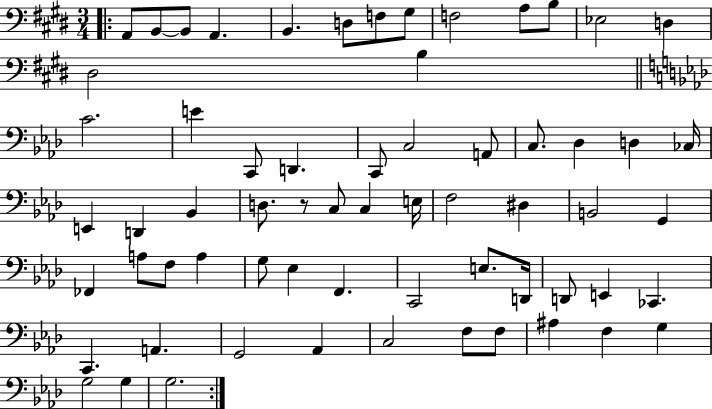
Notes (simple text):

A2/e B2/e B2/e A2/q. B2/q. D3/e F3/e G#3/e F3/h A3/e B3/e Eb3/h D3/q D#3/h B3/q C4/h. E4/q C2/e D2/q. C2/e C3/h A2/e C3/e. Db3/q D3/q Cb3/s E2/q D2/q Bb2/q D3/e. R/e C3/e C3/q E3/s F3/h D#3/q B2/h G2/q Fb2/q A3/e F3/e A3/q G3/e Eb3/q F2/q. C2/h E3/e. D2/s D2/e E2/q Cb2/q. C2/q. A2/q. G2/h Ab2/q C3/h F3/e F3/e A#3/q F3/q G3/q G3/h G3/q G3/h.